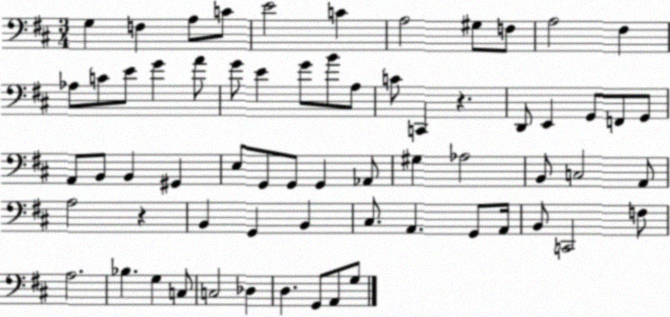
X:1
T:
M:3/4
L:1/8
K:D clef=bass
G,2 =F,2 A, =C | E4 =C2 | A,4 ^G, =F, | A,4 F,2 |
_A, =C E G2 =A | G E2 G B A, | =C =C,,2 z3 | D,, E,,2 G,, =F,, G,, |
A,, B,, B,,2 ^G,,2 | E, G,, G,, G,,2 _A,, | ^G,2 _A,4 | B,, =C,4 A,, |
A,4 z2 | B,,2 G,,2 B,,2 | C,3/2 A,,3 G,, A,,/2 | B,, =C,,4 =F, |
A,6 | _B,3 G,2 =C, | =C,4 _D,2 | D,3 G,, A,, G, |]